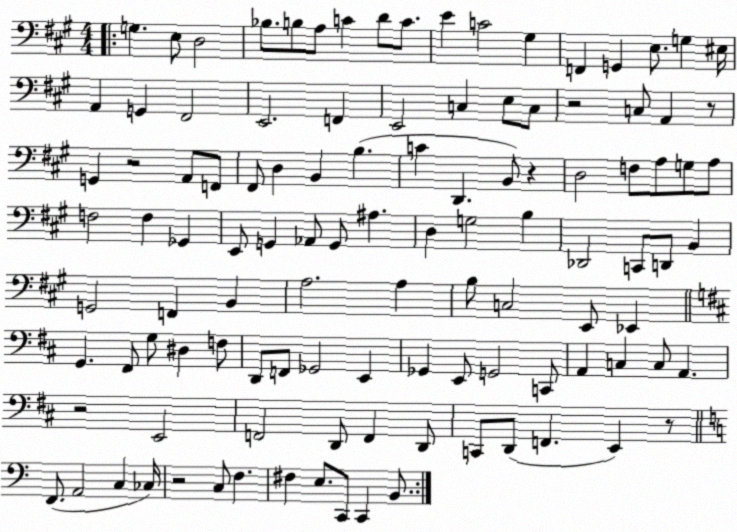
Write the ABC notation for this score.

X:1
T:
M:4/4
L:1/8
K:A clef=bass
|: =G,3 E, D,4 | _B,3/2 =B, A, =C2 D =C3/2 | E2 =C4 G,2 | =F,,2 =G,,2 E,3/2 =G,2 ^E,/2 |
A,,2 =G,,2 F,,4 | E,,6 =F,,2 | E,,4 =C,2 E, =C, | z4 =C, A,,2 z |
=G,,2 z4 A,, =F,, | F,, D,2 B,,2 (B,3 | =C2 D,,3 B,,) z2 | D,4 =F, A, =G, A, |
=F,4 =F,2 _G,,2 | E,, =G,,2 _A,, =G,, ^A,3 | D,2 =G,4 B,2 | _D,,4 =C,, =D,, B,,2 |
=G,,4 =F,,2 B,,2 | A,6 A,2 | B, =C,4 E,, _E,,2 ||
K:D clef=bass
G,,3 F,, G, ^D,2 =F, | D,, =F,, _G,,4 E,,2 | _G,,2 E,, =G,,4 =C,, | A,,2 =C,2 =C, A,,3 |
z4 E,,4 | =F,,4 D,, =F,,2 D,, | =C,, (D,, =F,,3 E,,2) z ||
K:C clef=bass
(F,,3/2 A,,4 C,2 _C,/2) | z4 C, F,3 | ^F,2 E,3/2 C,, C,,2 B,,3/2 :|